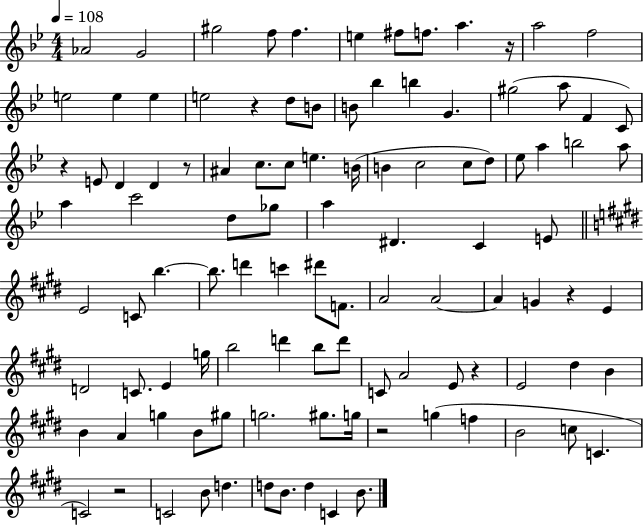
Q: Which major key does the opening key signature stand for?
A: Bb major